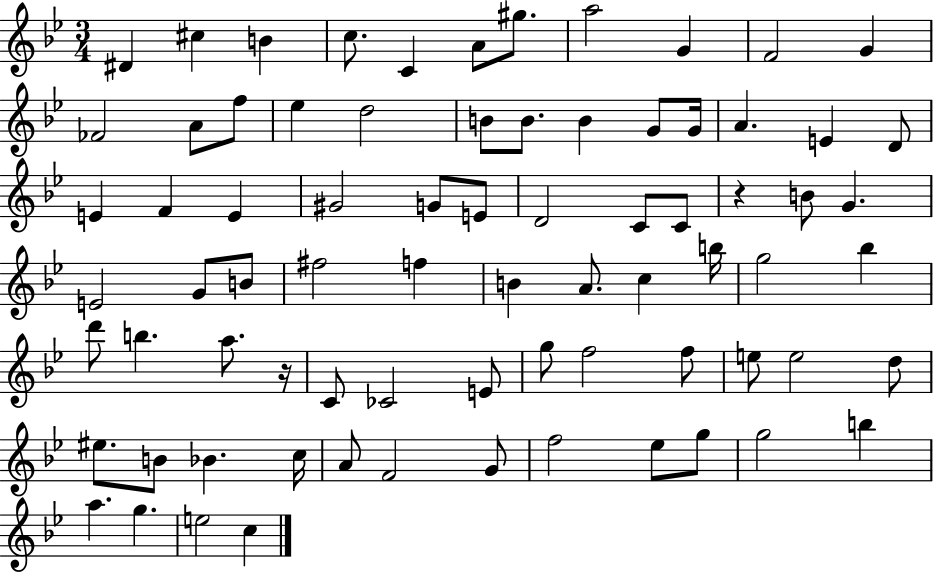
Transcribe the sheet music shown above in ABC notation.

X:1
T:
M:3/4
L:1/8
K:Bb
^D2 ^c2 =B2 | c3/2 C2 A ^g3/2 | a4 G2 | F4 G2 |
_F4 A =f | e2 d4 | =B =B3/2 =B2 G G/2 | A3 =E2 D |
=E2 F2 =E2 | ^G4 =G =E | D4 C C | z2 =B G3 |
=E4 G =B | ^f4 =f2 | =B2 A3/2 c2 =b/2 | g4 b2 |
d' =b3 a3/2 z/2 | C _C4 =E | g f4 f | =e =e4 d |
^e3/2 =B _B3 c/2 | A F4 G | f4 e g | g4 =b2 |
a3 g3 | =e4 c2 |]